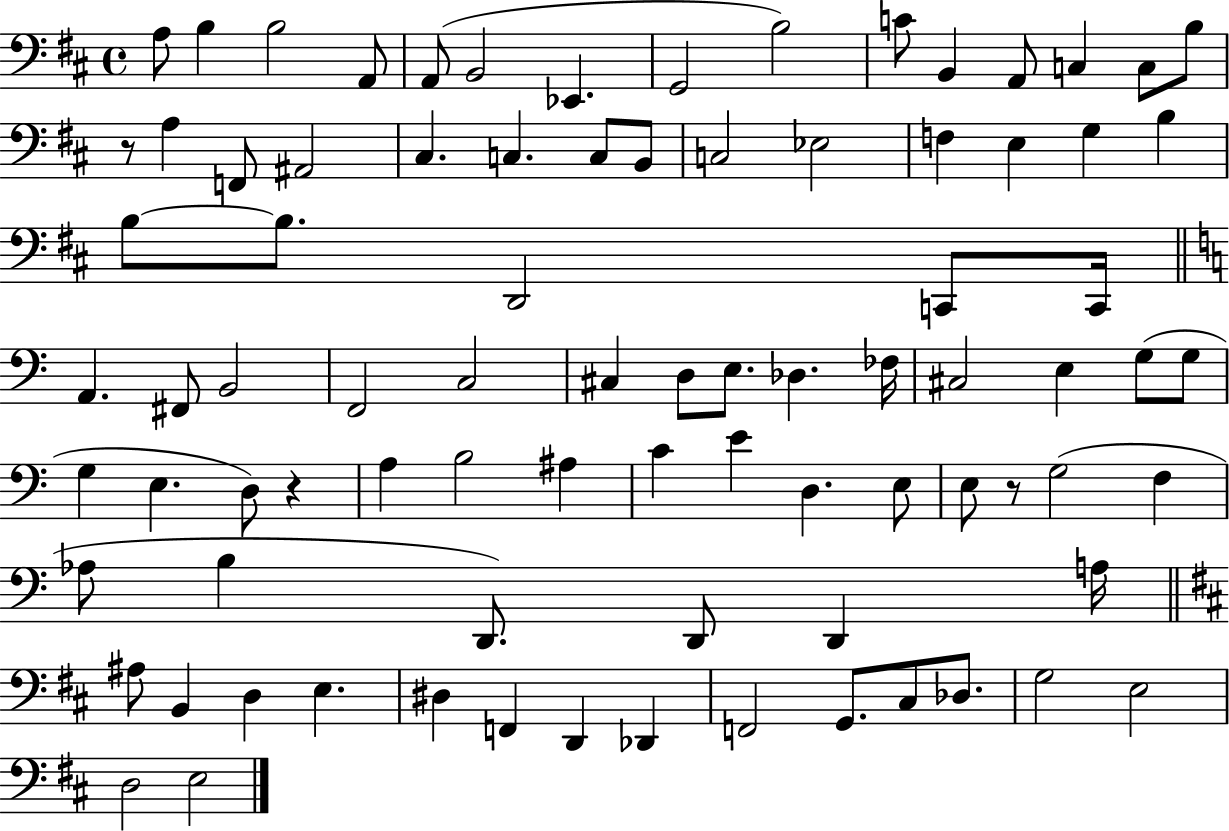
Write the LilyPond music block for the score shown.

{
  \clef bass
  \time 4/4
  \defaultTimeSignature
  \key d \major
  a8 b4 b2 a,8 | a,8( b,2 ees,4. | g,2 b2) | c'8 b,4 a,8 c4 c8 b8 | \break r8 a4 f,8 ais,2 | cis4. c4. c8 b,8 | c2 ees2 | f4 e4 g4 b4 | \break b8~ b8. d,2 c,8 c,16 | \bar "||" \break \key a \minor a,4. fis,8 b,2 | f,2 c2 | cis4 d8 e8. des4. fes16 | cis2 e4 g8( g8 | \break g4 e4. d8) r4 | a4 b2 ais4 | c'4 e'4 d4. e8 | e8 r8 g2( f4 | \break aes8 b4 d,8.) d,8 d,4 a16 | \bar "||" \break \key d \major ais8 b,4 d4 e4. | dis4 f,4 d,4 des,4 | f,2 g,8. cis8 des8. | g2 e2 | \break d2 e2 | \bar "|."
}